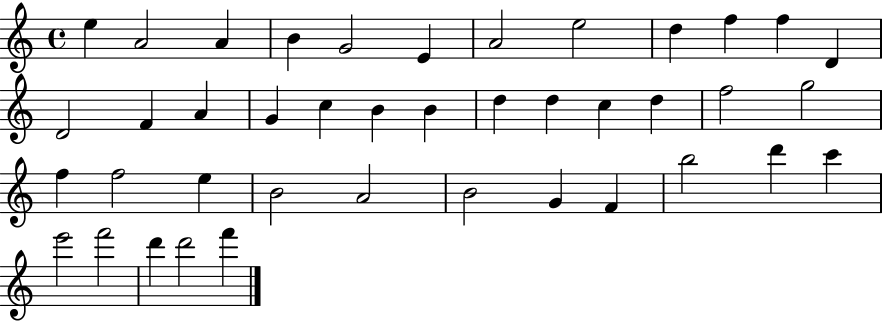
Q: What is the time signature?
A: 4/4